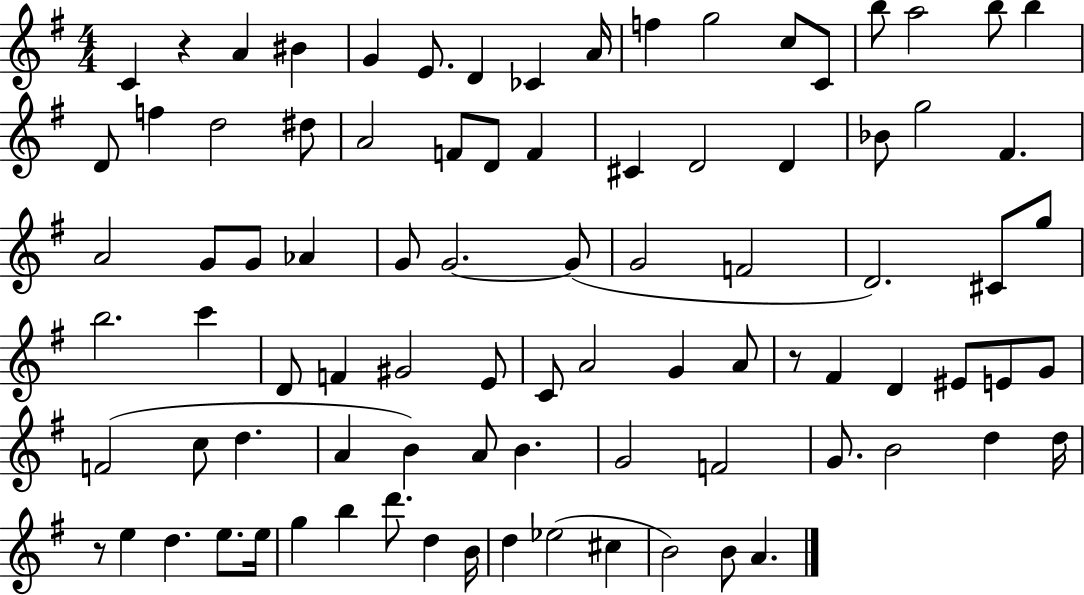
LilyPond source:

{
  \clef treble
  \numericTimeSignature
  \time 4/4
  \key g \major
  c'4 r4 a'4 bis'4 | g'4 e'8. d'4 ces'4 a'16 | f''4 g''2 c''8 c'8 | b''8 a''2 b''8 b''4 | \break d'8 f''4 d''2 dis''8 | a'2 f'8 d'8 f'4 | cis'4 d'2 d'4 | bes'8 g''2 fis'4. | \break a'2 g'8 g'8 aes'4 | g'8 g'2.~ g'8( | g'2 f'2 | d'2.) cis'8 g''8 | \break b''2. c'''4 | d'8 f'4 gis'2 e'8 | c'8 a'2 g'4 a'8 | r8 fis'4 d'4 eis'8 e'8 g'8 | \break f'2( c''8 d''4. | a'4 b'4) a'8 b'4. | g'2 f'2 | g'8. b'2 d''4 d''16 | \break r8 e''4 d''4. e''8. e''16 | g''4 b''4 d'''8. d''4 b'16 | d''4 ees''2( cis''4 | b'2) b'8 a'4. | \break \bar "|."
}